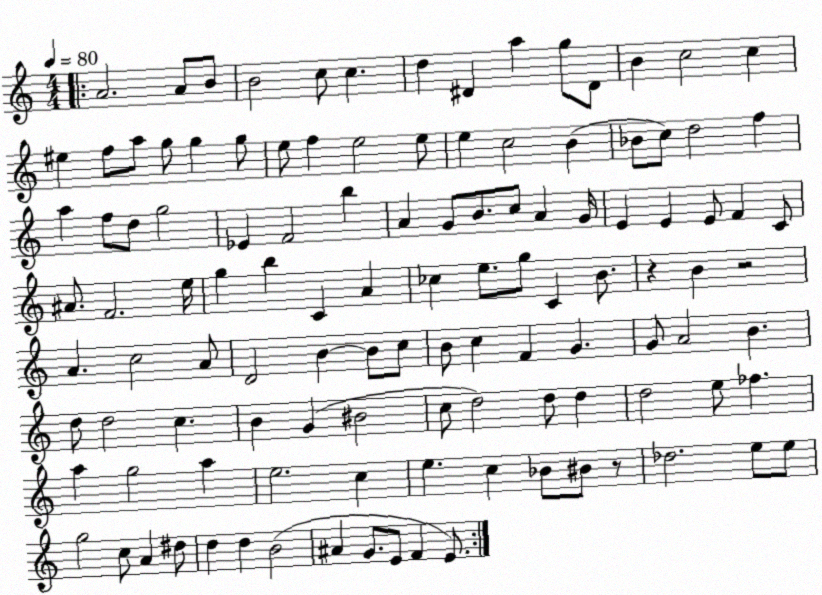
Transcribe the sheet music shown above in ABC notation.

X:1
T:
M:4/4
L:1/8
Q:1/4=80
K:C
|: A6 A B | B4 c c3 | d2 ^D2 a2 g ^D | B2 c4 c2 |
^e2 f a g g2 g | e f2 e4 e | e2 c4 (B2 | _B c) d4 f2 |
a2 f d g4 | _E2 F4 b2 | A2 G B3/2 c A2 G/2 | E2 E2 E F2 C |
^A3/2 F6 e/2 | g2 b2 C2 A2 | _c2 e3/2 g =C2 B3/2 | z2 B2 z4 |
A3 c4 A | D4 B2- B c | B c2 F2 G3 | G A4 B3 |
d d4 c3 | B2 (G2 ^B4 | c d4) d d2 | d4 e _f3 |
a2 g4 a2 | e6 c2 | e3 c2 _B ^B z | _d6 e e |
g4 c A2 ^d | d2 d2 (B4 | ^A2 G3/2 E F2 E3/2) :|